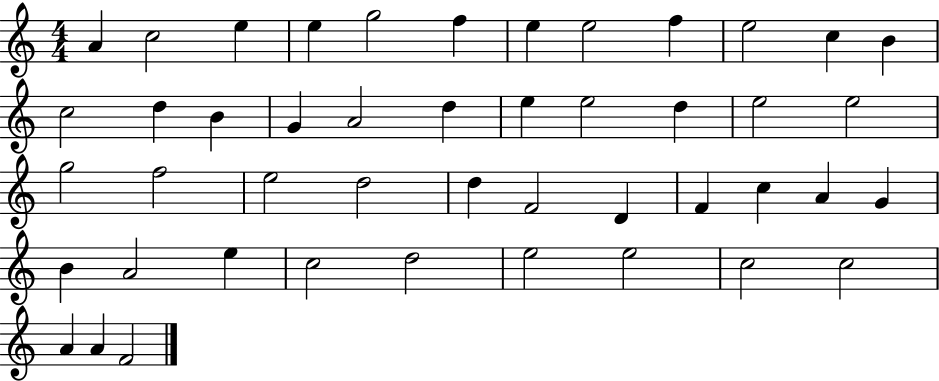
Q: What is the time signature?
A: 4/4